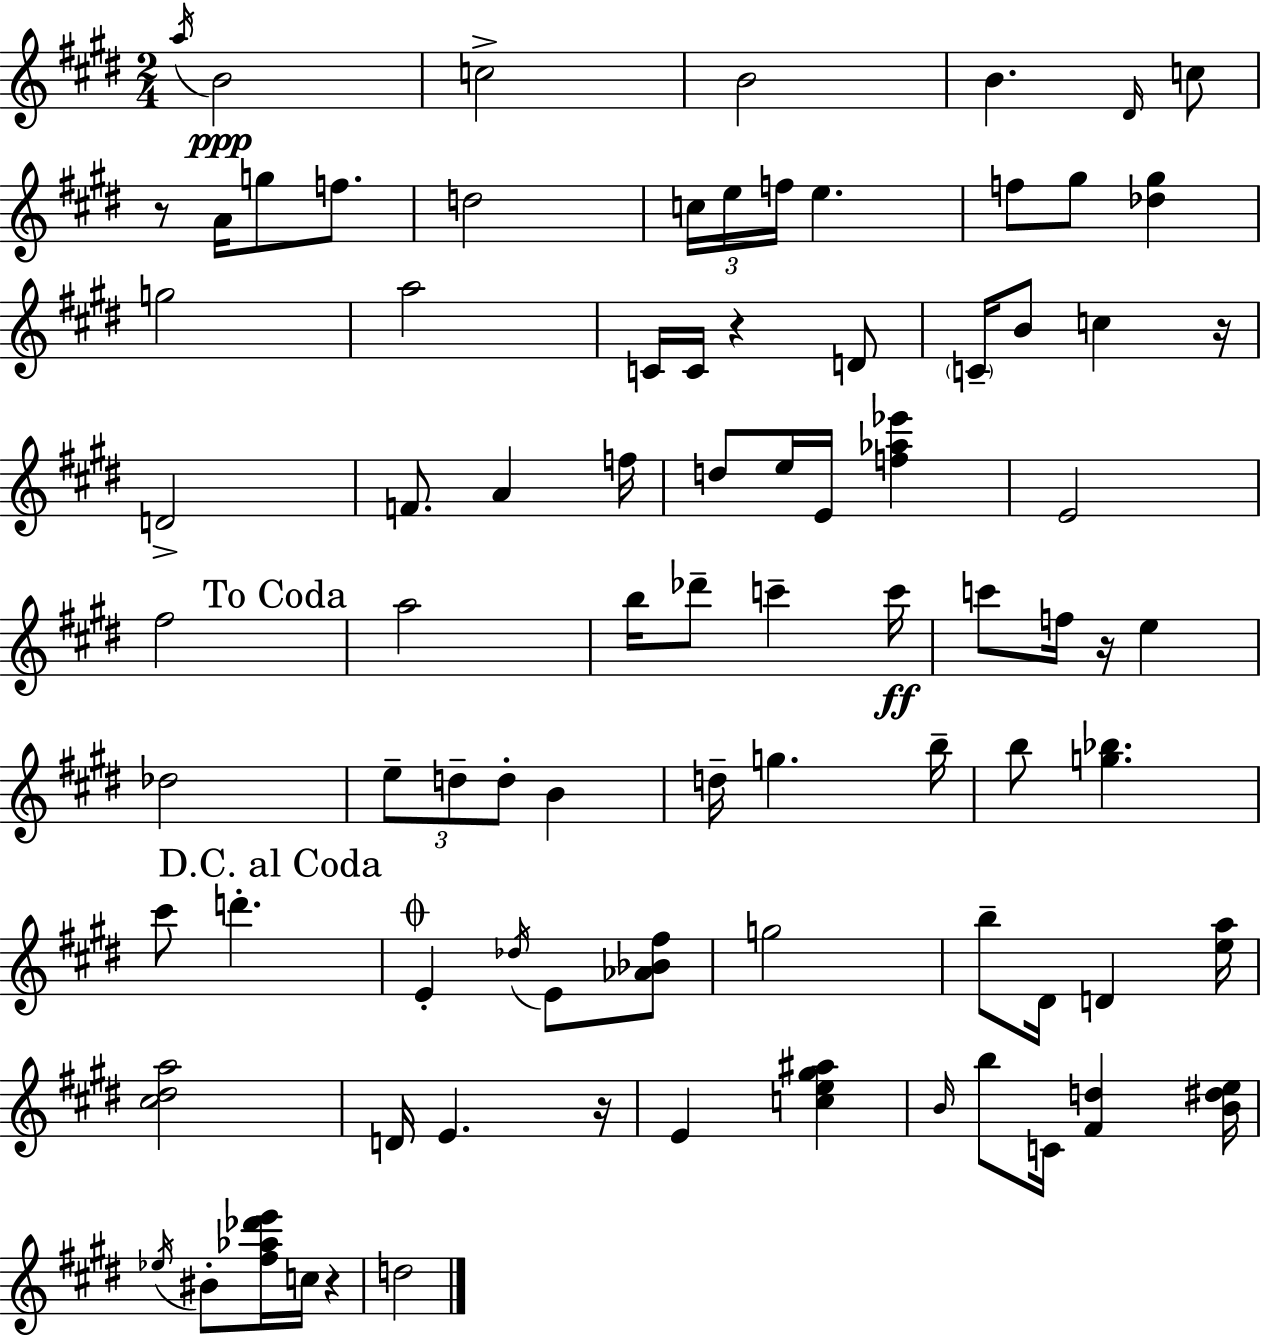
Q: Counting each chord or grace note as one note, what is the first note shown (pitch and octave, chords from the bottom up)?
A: A5